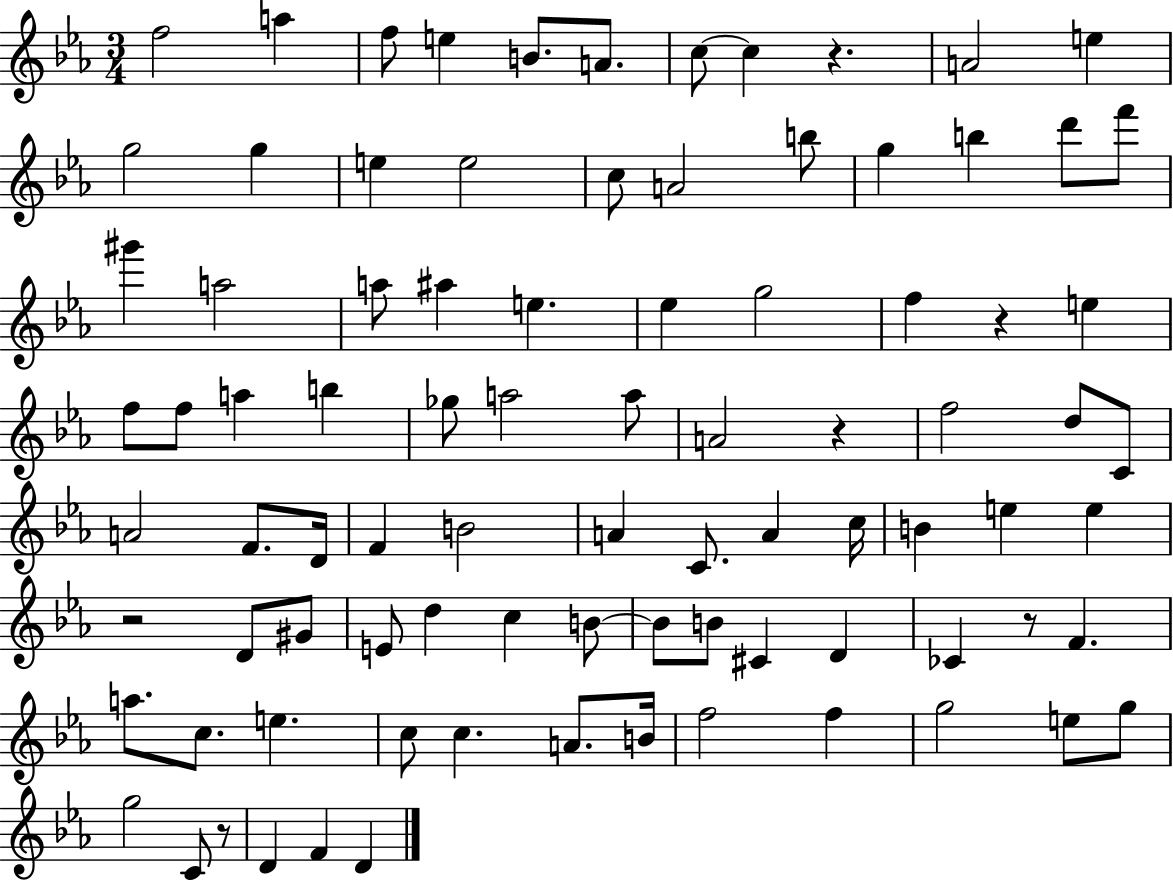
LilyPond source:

{
  \clef treble
  \numericTimeSignature
  \time 3/4
  \key ees \major
  f''2 a''4 | f''8 e''4 b'8. a'8. | c''8~ c''4 r4. | a'2 e''4 | \break g''2 g''4 | e''4 e''2 | c''8 a'2 b''8 | g''4 b''4 d'''8 f'''8 | \break gis'''4 a''2 | a''8 ais''4 e''4. | ees''4 g''2 | f''4 r4 e''4 | \break f''8 f''8 a''4 b''4 | ges''8 a''2 a''8 | a'2 r4 | f''2 d''8 c'8 | \break a'2 f'8. d'16 | f'4 b'2 | a'4 c'8. a'4 c''16 | b'4 e''4 e''4 | \break r2 d'8 gis'8 | e'8 d''4 c''4 b'8~ | b'8 b'8 cis'4 d'4 | ces'4 r8 f'4. | \break a''8. c''8. e''4. | c''8 c''4. a'8. b'16 | f''2 f''4 | g''2 e''8 g''8 | \break g''2 c'8 r8 | d'4 f'4 d'4 | \bar "|."
}